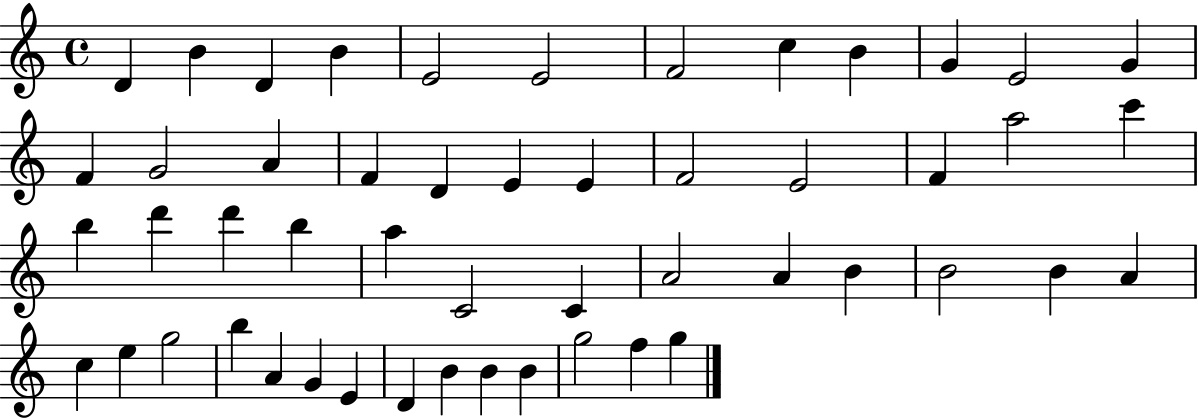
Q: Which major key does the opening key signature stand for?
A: C major